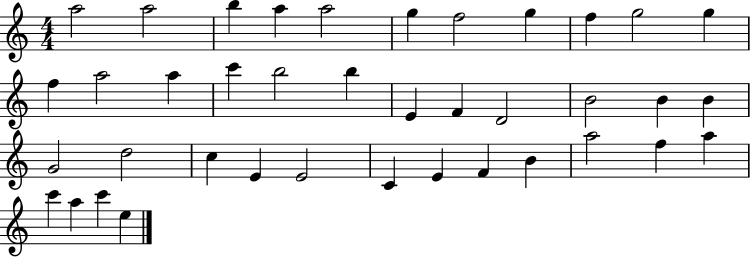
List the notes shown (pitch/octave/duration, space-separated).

A5/h A5/h B5/q A5/q A5/h G5/q F5/h G5/q F5/q G5/h G5/q F5/q A5/h A5/q C6/q B5/h B5/q E4/q F4/q D4/h B4/h B4/q B4/q G4/h D5/h C5/q E4/q E4/h C4/q E4/q F4/q B4/q A5/h F5/q A5/q C6/q A5/q C6/q E5/q